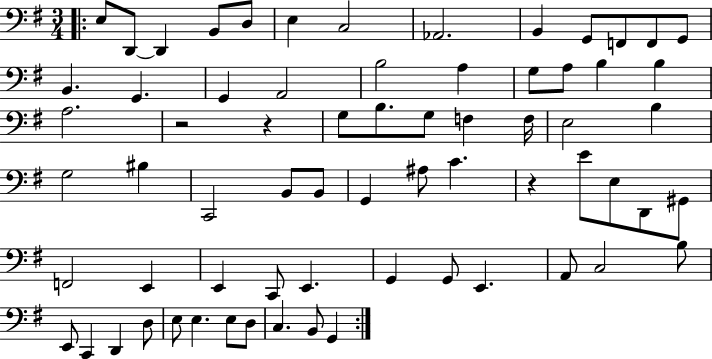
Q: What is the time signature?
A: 3/4